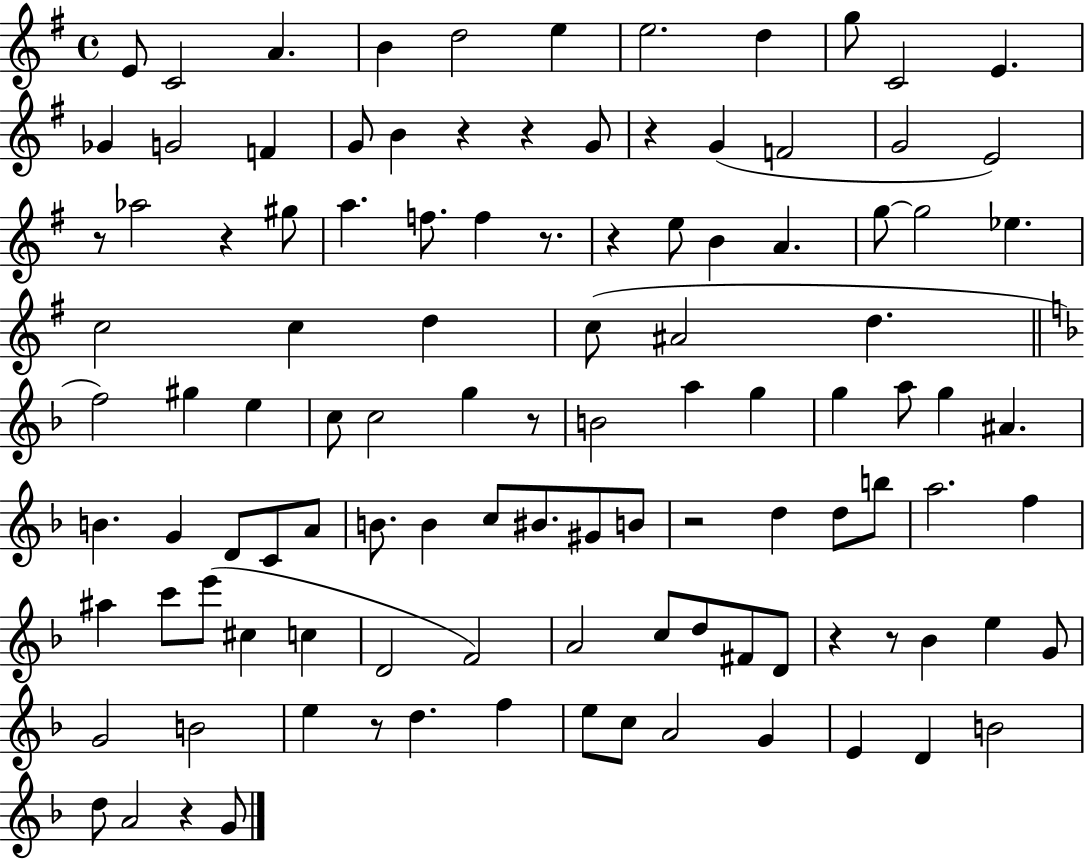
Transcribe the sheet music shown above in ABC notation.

X:1
T:
M:C
L:1/8
K:G
E C4 A3 | B2 d4 e2 | e6 d2 | g C4 E3 |
_G2 =G4 =F2 | G B2 z2 z2 G | z2 (G2 =F4 | G4 E4) |
z _a4 z2 ^g | a3 =f3/2 =f2 z3/2 | z2 e B2 A3 | g- g4 _e3 |
c4 c2 d2 | (c ^A4 d3 ||
K:F
f4) ^g2 e2 | c c4 g2 z | =B4 a2 g2 | g2 a g2 ^A3 |
=B3 G2 D C A | =B3/2 =B2 c ^B3/2 ^G =B | z4 d2 d =b | a6 f2 |
^a2 c' (e' ^c2 =c2 | D4 F4) | A4 c d ^F D | z2 z B2 e2 G |
G4 =B4 | e2 z d3 f2 | e c A4 G2 | E2 D2 =B4 |
d A4 z2 G |]